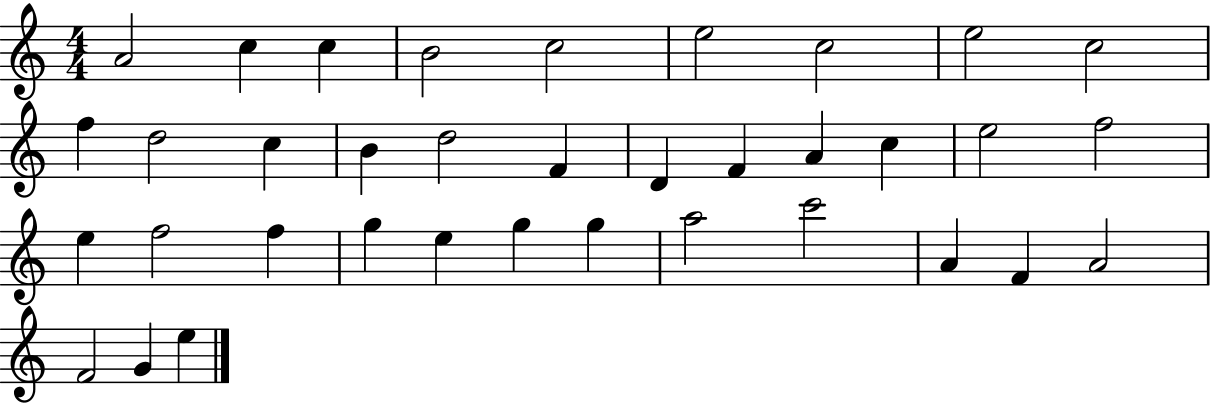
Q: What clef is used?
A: treble